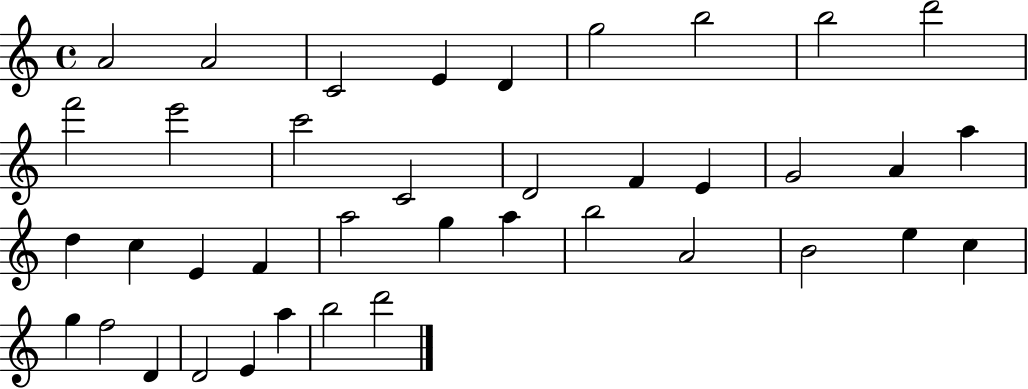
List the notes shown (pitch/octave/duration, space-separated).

A4/h A4/h C4/h E4/q D4/q G5/h B5/h B5/h D6/h F6/h E6/h C6/h C4/h D4/h F4/q E4/q G4/h A4/q A5/q D5/q C5/q E4/q F4/q A5/h G5/q A5/q B5/h A4/h B4/h E5/q C5/q G5/q F5/h D4/q D4/h E4/q A5/q B5/h D6/h